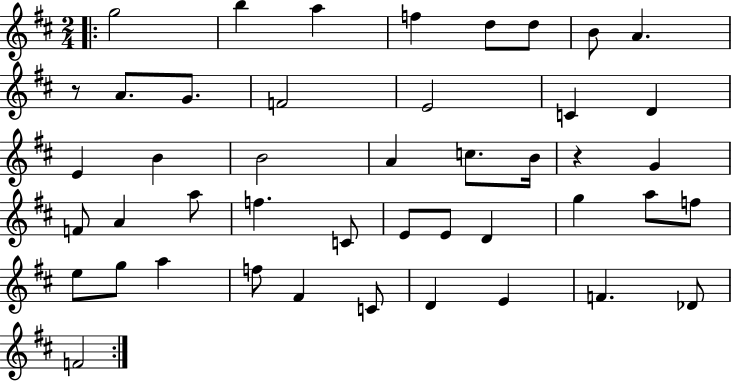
{
  \clef treble
  \numericTimeSignature
  \time 2/4
  \key d \major
  \repeat volta 2 { \bar ".|:" g''2 | b''4 a''4 | f''4 d''8 d''8 | b'8 a'4. | \break r8 a'8. g'8. | f'2 | e'2 | c'4 d'4 | \break e'4 b'4 | b'2 | a'4 c''8. b'16 | r4 g'4 | \break f'8 a'4 a''8 | f''4. c'8 | e'8 e'8 d'4 | g''4 a''8 f''8 | \break e''8 g''8 a''4 | f''8 fis'4 c'8 | d'4 e'4 | f'4. des'8 | \break f'2 | }
}